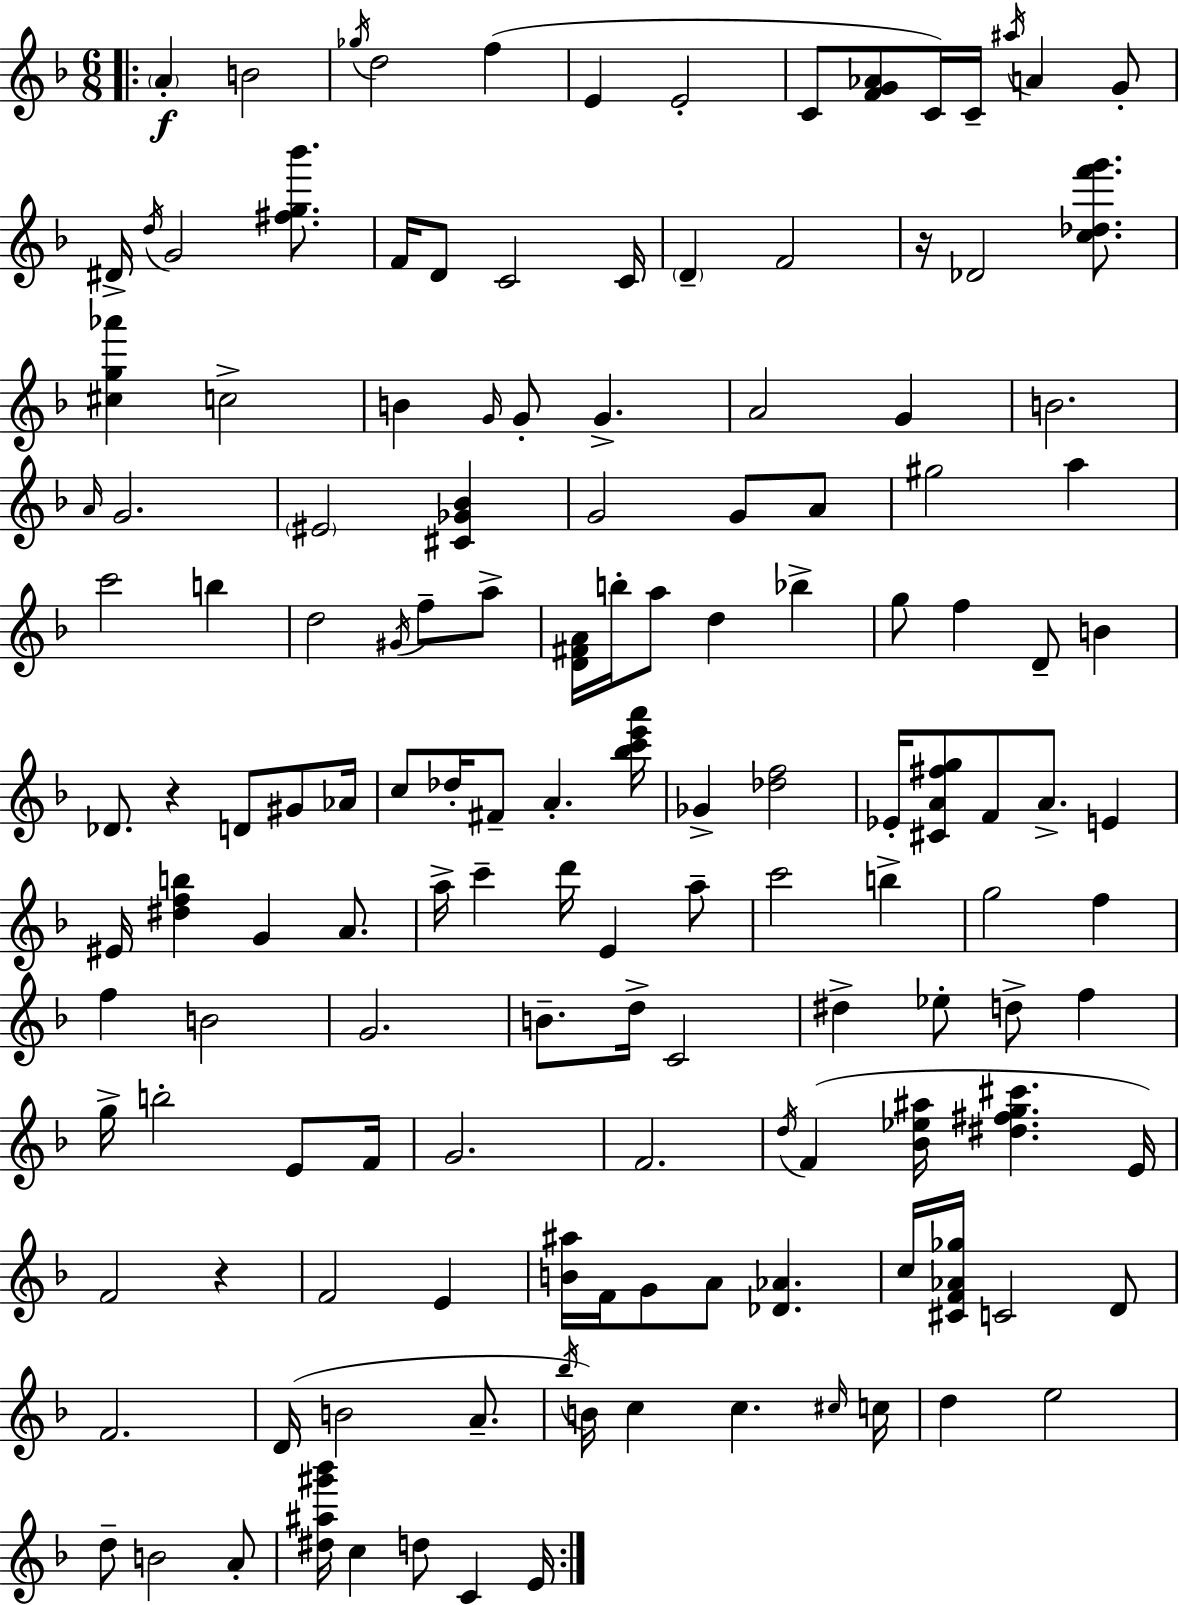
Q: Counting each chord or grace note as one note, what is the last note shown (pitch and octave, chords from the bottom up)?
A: E4